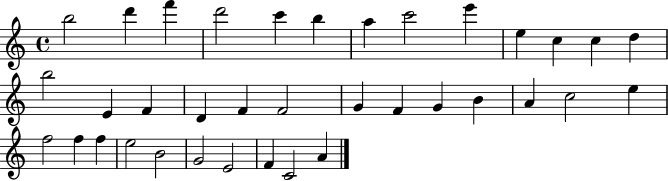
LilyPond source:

{
  \clef treble
  \time 4/4
  \defaultTimeSignature
  \key c \major
  b''2 d'''4 f'''4 | d'''2 c'''4 b''4 | a''4 c'''2 e'''4 | e''4 c''4 c''4 d''4 | \break b''2 e'4 f'4 | d'4 f'4 f'2 | g'4 f'4 g'4 b'4 | a'4 c''2 e''4 | \break f''2 f''4 f''4 | e''2 b'2 | g'2 e'2 | f'4 c'2 a'4 | \break \bar "|."
}